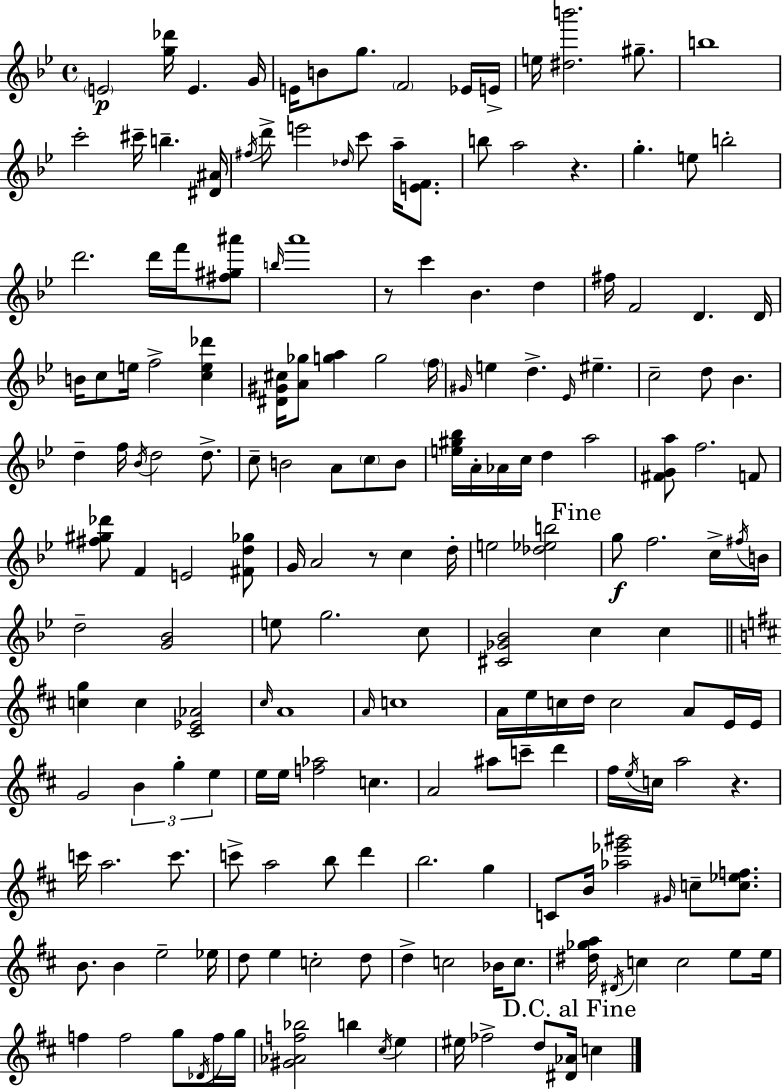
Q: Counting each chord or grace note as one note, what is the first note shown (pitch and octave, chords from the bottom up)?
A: E4